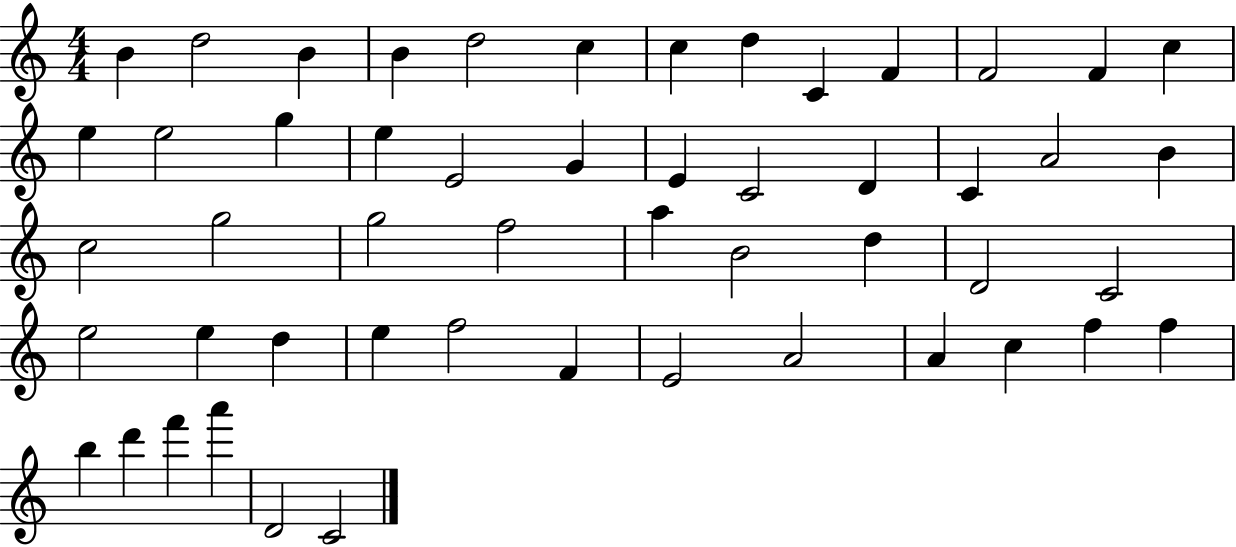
X:1
T:
M:4/4
L:1/8
K:C
B2 d4 B2 | B2 d4 c2 | c2 d2 C2 F2 | F4 F2 c2 |
e2 e4 g2 | e2 E4 G2 | E2 C4 D2 | C2 A4 B2 |
c4 g4 | g4 f4 | a2 B4 d2 | D4 C4 |
e4 e2 d2 | e2 f4 F2 | E4 A4 | A2 c2 f2 f2 |
b2 d'2 f'2 a'2 | D4 C4 |]